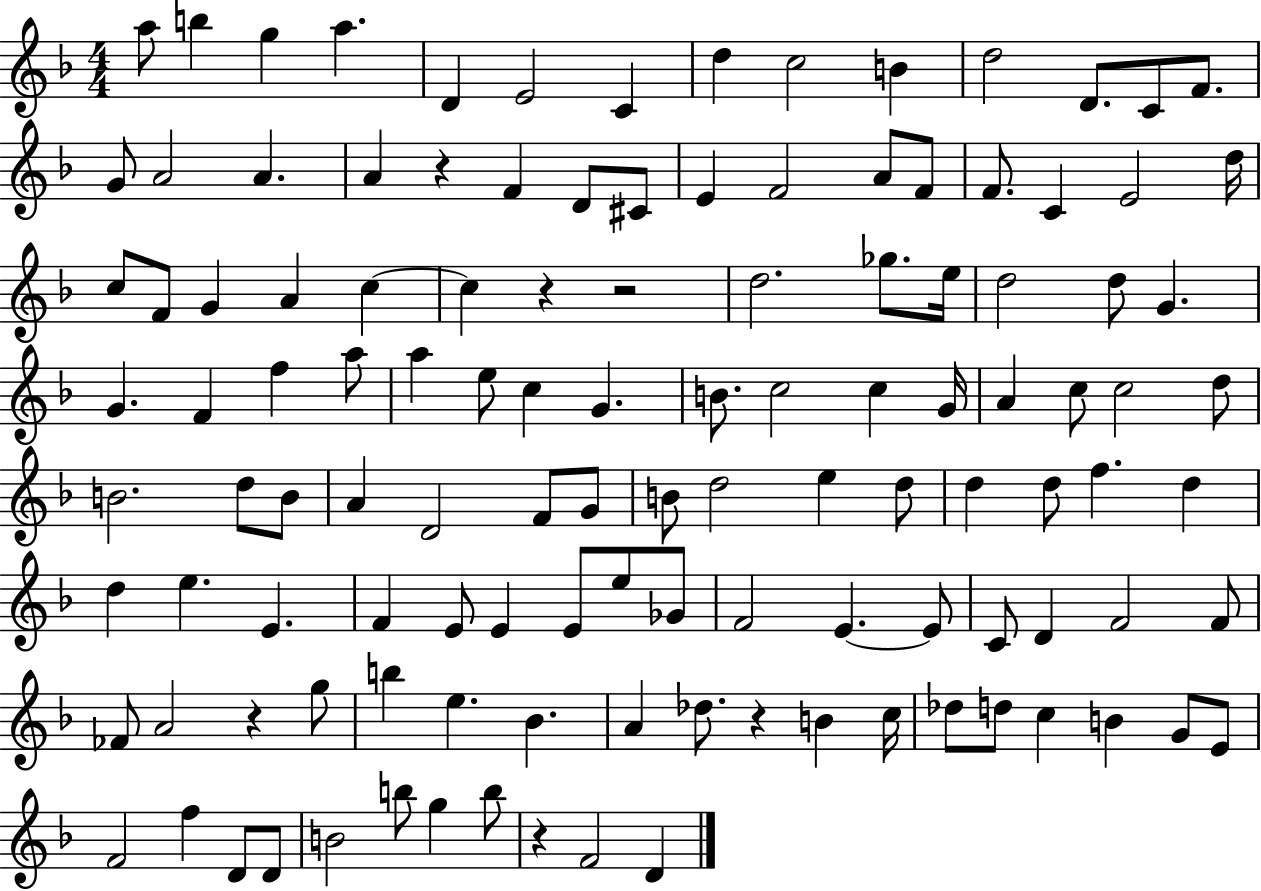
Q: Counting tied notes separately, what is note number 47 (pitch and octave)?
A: E5